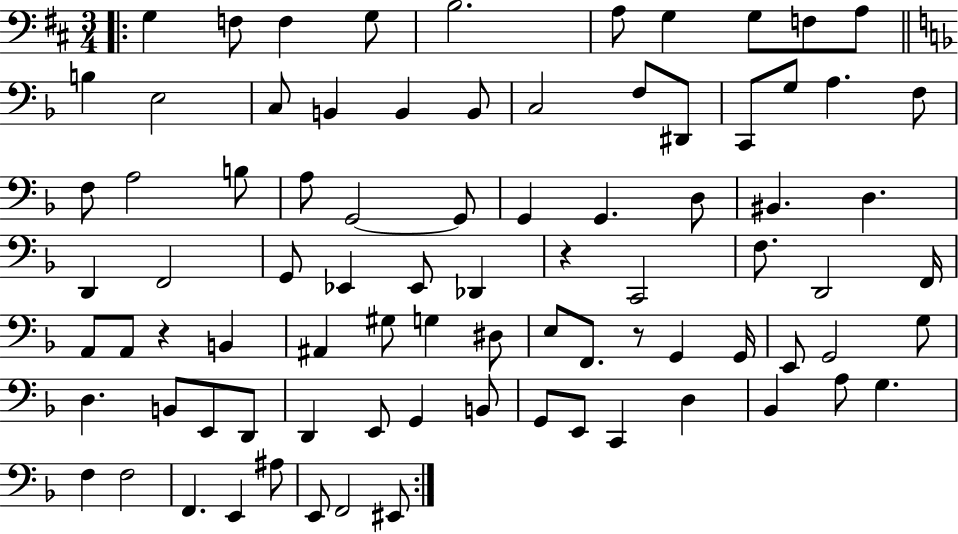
G3/q F3/e F3/q G3/e B3/h. A3/e G3/q G3/e F3/e A3/e B3/q E3/h C3/e B2/q B2/q B2/e C3/h F3/e D#2/e C2/e G3/e A3/q. F3/e F3/e A3/h B3/e A3/e G2/h G2/e G2/q G2/q. D3/e B#2/q. D3/q. D2/q F2/h G2/e Eb2/q Eb2/e Db2/q R/q C2/h F3/e. D2/h F2/s A2/e A2/e R/q B2/q A#2/q G#3/e G3/q D#3/e E3/e F2/e. R/e G2/q G2/s E2/e G2/h G3/e D3/q. B2/e E2/e D2/e D2/q E2/e G2/q B2/e G2/e E2/e C2/q D3/q Bb2/q A3/e G3/q. F3/q F3/h F2/q. E2/q A#3/e E2/e F2/h E#2/e